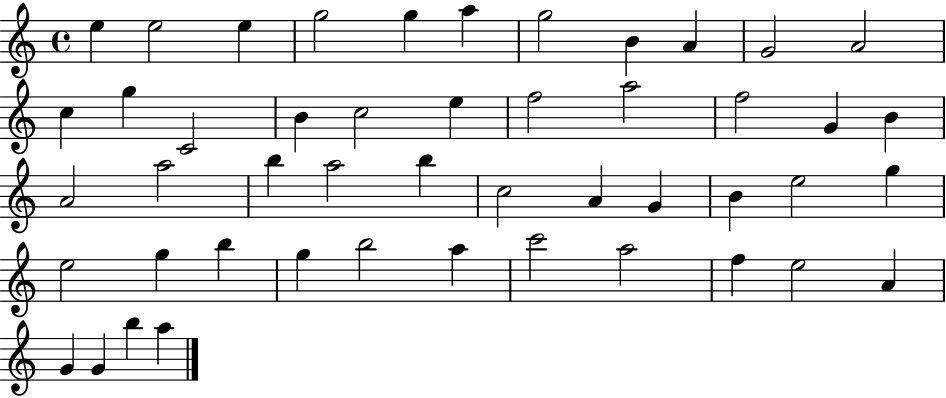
{
  \clef treble
  \time 4/4
  \defaultTimeSignature
  \key c \major
  e''4 e''2 e''4 | g''2 g''4 a''4 | g''2 b'4 a'4 | g'2 a'2 | \break c''4 g''4 c'2 | b'4 c''2 e''4 | f''2 a''2 | f''2 g'4 b'4 | \break a'2 a''2 | b''4 a''2 b''4 | c''2 a'4 g'4 | b'4 e''2 g''4 | \break e''2 g''4 b''4 | g''4 b''2 a''4 | c'''2 a''2 | f''4 e''2 a'4 | \break g'4 g'4 b''4 a''4 | \bar "|."
}